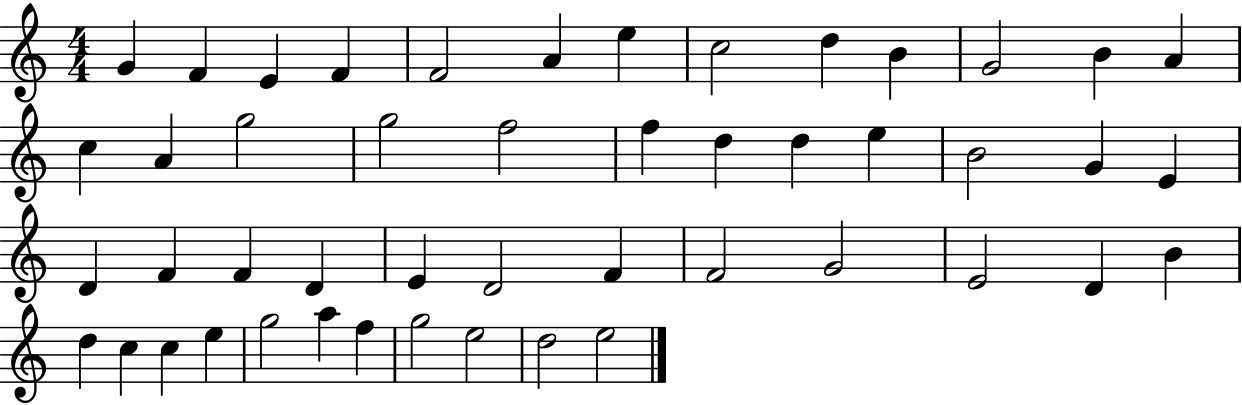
{
  \clef treble
  \numericTimeSignature
  \time 4/4
  \key c \major
  g'4 f'4 e'4 f'4 | f'2 a'4 e''4 | c''2 d''4 b'4 | g'2 b'4 a'4 | \break c''4 a'4 g''2 | g''2 f''2 | f''4 d''4 d''4 e''4 | b'2 g'4 e'4 | \break d'4 f'4 f'4 d'4 | e'4 d'2 f'4 | f'2 g'2 | e'2 d'4 b'4 | \break d''4 c''4 c''4 e''4 | g''2 a''4 f''4 | g''2 e''2 | d''2 e''2 | \break \bar "|."
}